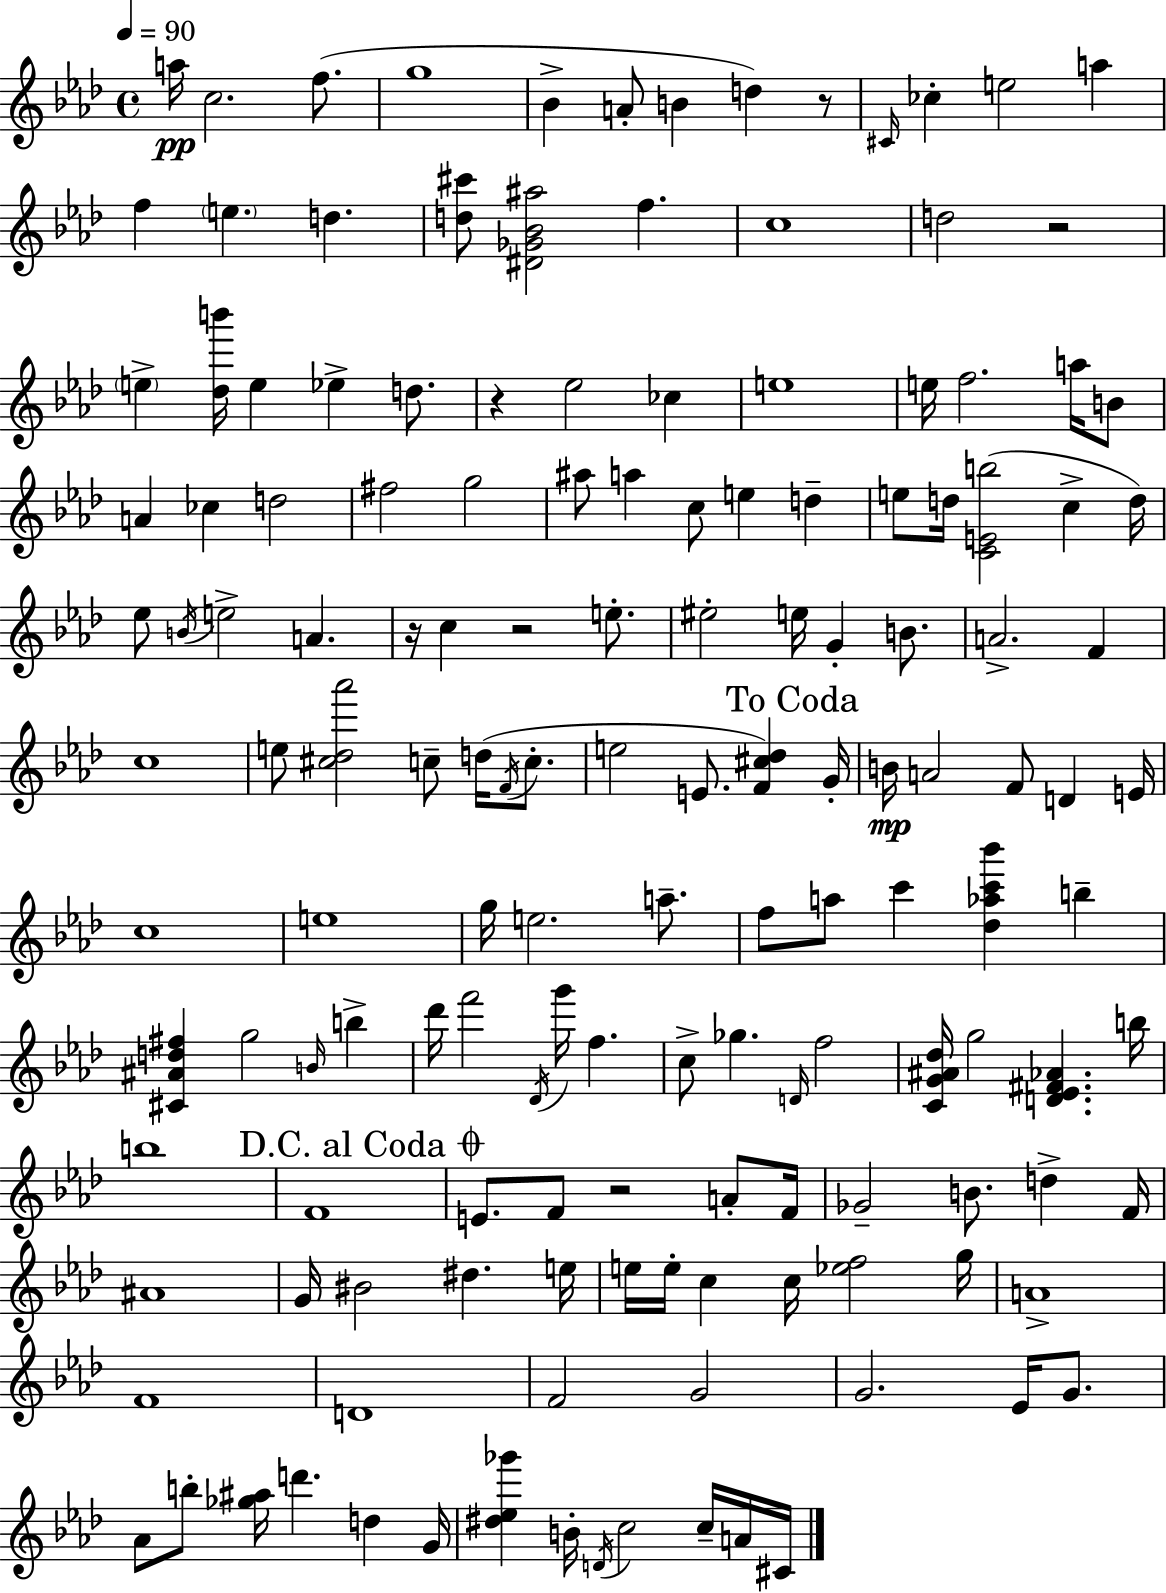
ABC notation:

X:1
T:
M:C
L:1/8
Q:1/4=90
K:Fm
!pp!=a/2 c6 (f3/2 | g8 | !accent!B2 .=A =B2 =d2) z | {^C/2} ._c2 =e4 =a2 |
f2 =e3 =d3 | [=d^c'] [^D_GB^a]4 f3 | c8 | =d4 z4 |
!accent!=e2 [d=b']/2 =e2 !accent!_e2 =d3/2 | z2 e4 _c2 | =e8 | =e/2 f6 =a/2 =B |
=A2 _c2 =d4 | ^f4 g4 | ^a =a2 c =e2 !tenuto!=d2 | =e =d/2 ([C=E=b]4 !accent!c2 =d/2) |
e {/=B/2} !accent!=e4 =A3 | z/2 c2 z4 .=e3/2 | .^e4 =e/2 .G2 =B3/2 | !accent!=A6 F2 |
c8 | =e [^cda']4 !tenuto!=c (=d/2 {/F/2} .=c3/2 | =e4 =E3/2 [F^cd]2) .G/2 "^To Coda"| !mp!=B/2 =A4 F =D2 =E/2 |
c8 | =e8 | g/2 =e6 !tenuto!=a3/2 | f =a c'2 [d_ac'b']2 !tenuto!=b2 |
[^C^A=d^f]2 g4 {=B/2} !accent!=b2 | d'/2 f'4 {/D/2} g'/2 f3 | !accent!c _g3 {=D/2} f4 | [CG^Ad]/2 g4 [=DE^F_A]3 =b/2 |
=b8 | F8 "^D.C. al Coda"| !coda!=E3/2 F z4 .=A F/2 | !tenuto!_G4 =B3/2 !accent!=d2 F/2 |
^A8 | G/2 ^B4 ^d3 =e/2 | =e/2 .=e/2 c2 c/2 [_ef]4 g/2 | !accent!=A8 |
F8 | =D8 | F4 G4 | G6 E/2 G3/2 |
A .=b [_g^a]/2 =d'3 =d2 =G/2 | [^de_g']2 .=B/2 {/=D/2} c4 !tenuto!c/2 =A/2 ^C/2 |]